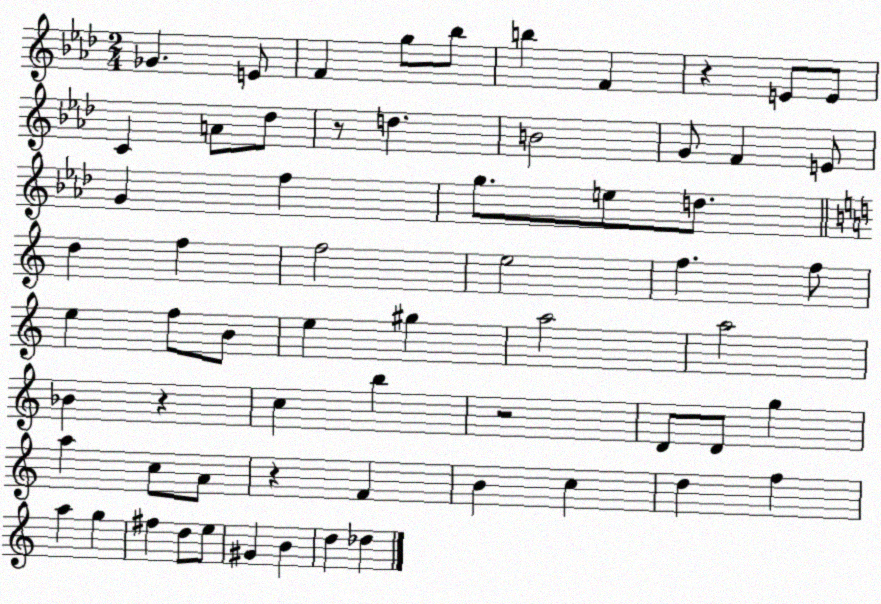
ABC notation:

X:1
T:
M:2/4
L:1/8
K:Ab
_G3 =E | F2 g b | =b2 F2 | z2 =E =E |
C2 =A d | z =d3 | =B4 | G F2 =E |
G2 f2 | g3/2 =e =d3/2 ||
K:C
d2 f2 | f4 | e4 | f3 f |
e2 f B | e2 ^g2 | a4 | a4 |
_B2 z2 | c2 b2 | z4 | D D g2 |
a2 c A | z2 F2 | B2 c2 | d2 f2 |
a2 g2 | ^f2 d e | ^G2 B2 | d2 _d2 |]